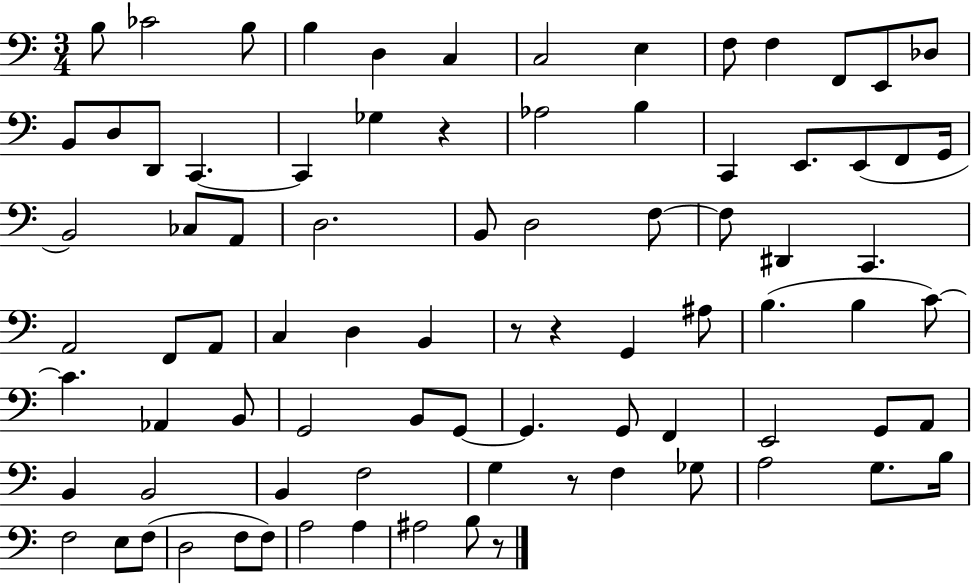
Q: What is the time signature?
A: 3/4